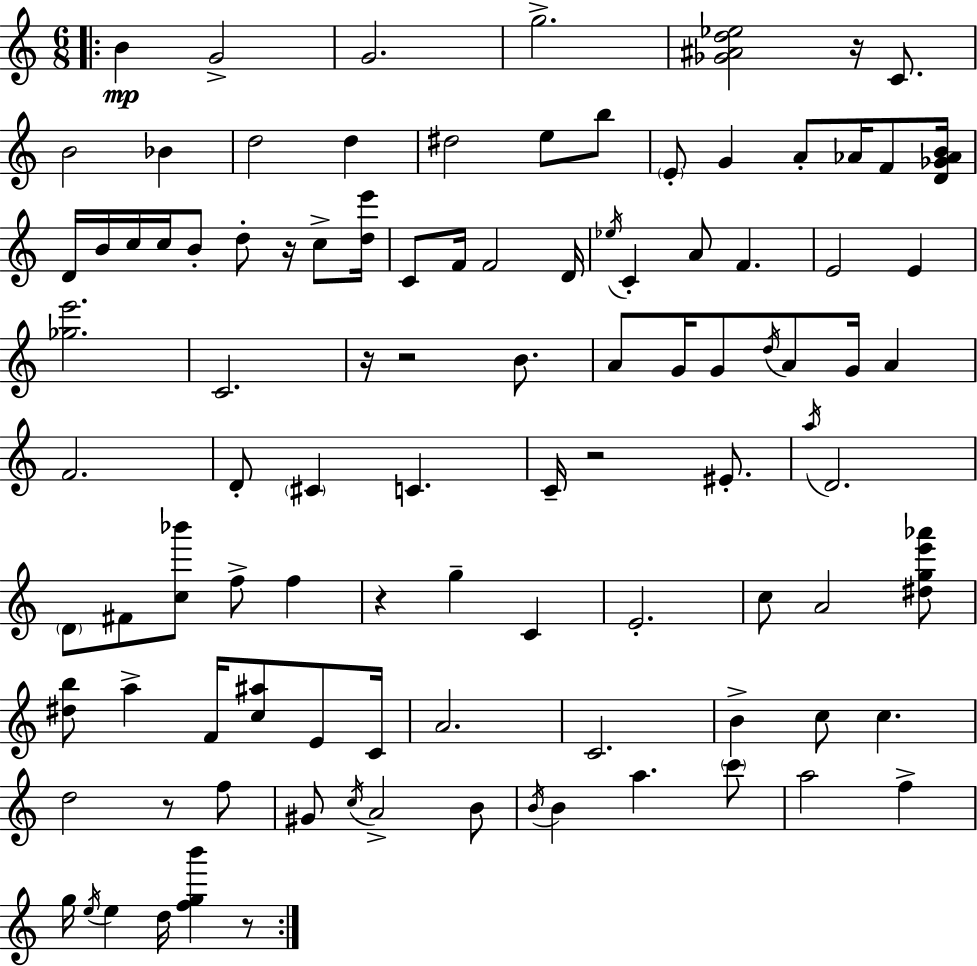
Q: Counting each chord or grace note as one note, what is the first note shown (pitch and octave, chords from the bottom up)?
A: B4